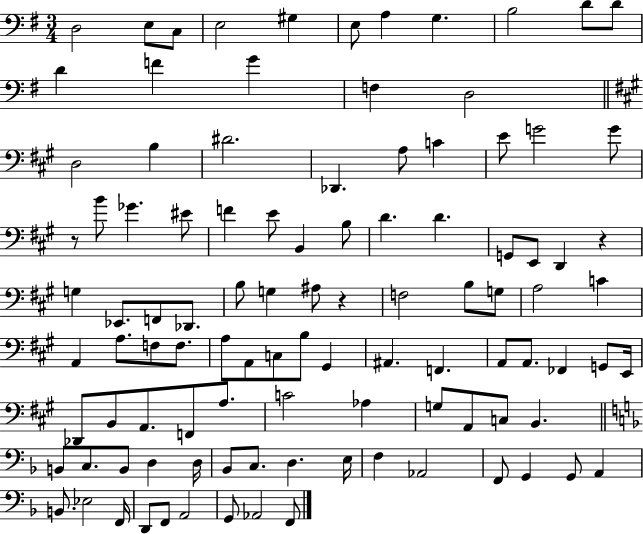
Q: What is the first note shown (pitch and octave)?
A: D3